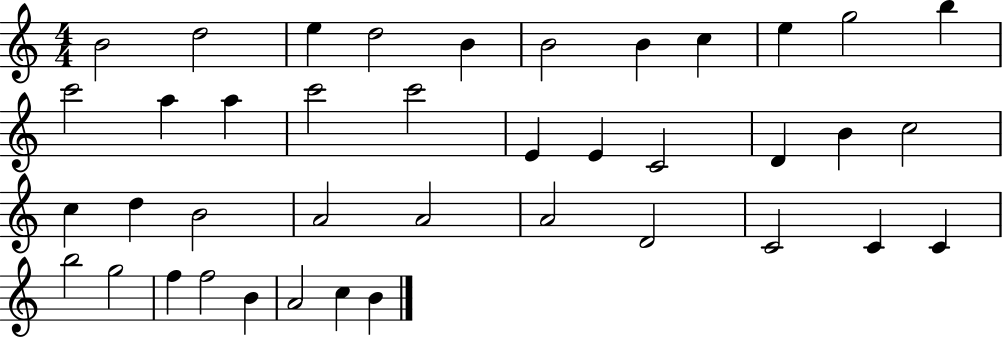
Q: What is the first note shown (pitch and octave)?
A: B4